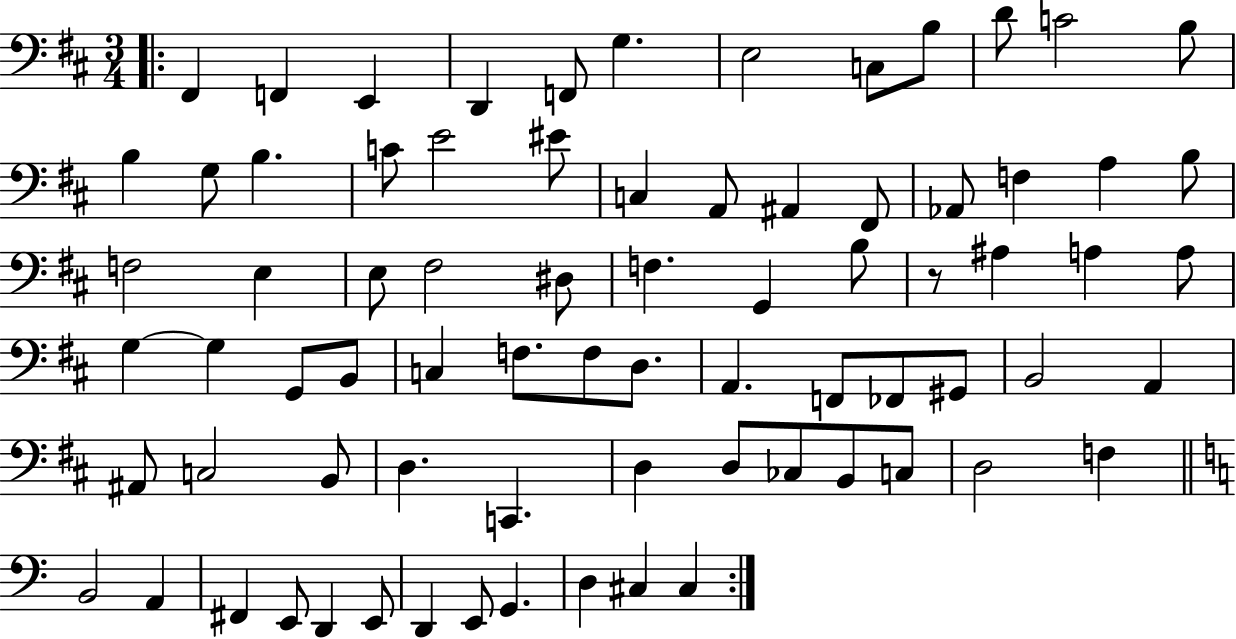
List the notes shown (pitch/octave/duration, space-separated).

F#2/q F2/q E2/q D2/q F2/e G3/q. E3/h C3/e B3/e D4/e C4/h B3/e B3/q G3/e B3/q. C4/e E4/h E#4/e C3/q A2/e A#2/q F#2/e Ab2/e F3/q A3/q B3/e F3/h E3/q E3/e F#3/h D#3/e F3/q. G2/q B3/e R/e A#3/q A3/q A3/e G3/q G3/q G2/e B2/e C3/q F3/e. F3/e D3/e. A2/q. F2/e Fb2/e G#2/e B2/h A2/q A#2/e C3/h B2/e D3/q. C2/q. D3/q D3/e Cb3/e B2/e C3/e D3/h F3/q B2/h A2/q F#2/q E2/e D2/q E2/e D2/q E2/e G2/q. D3/q C#3/q C#3/q